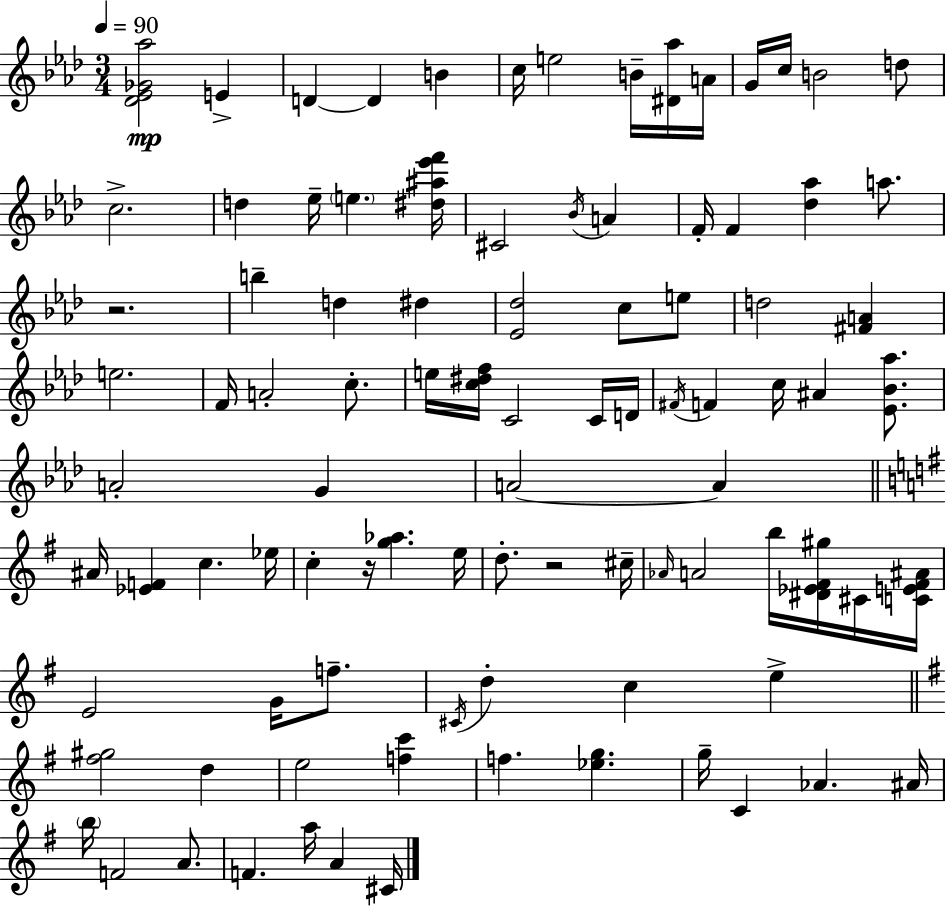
[Db4,Eb4,Gb4,Ab5]/h E4/q D4/q D4/q B4/q C5/s E5/h B4/s [D#4,Ab5]/s A4/s G4/s C5/s B4/h D5/e C5/h. D5/q Eb5/s E5/q. [D#5,A#5,Eb6,F6]/s C#4/h {Bb4/s} A4/q F4/s F4/q [Db5,Ab5]/q A5/e. R/h. B5/q D5/q D#5/q [Eb4,Db5]/h C5/e E5/e D5/h [F#4,A4]/q E5/h. F4/s A4/h C5/e. E5/s [C5,D#5,F5]/s C4/h C4/s D4/s {F#4/s} F4/q C5/s A#4/q [Eb4,Bb4,Ab5]/e. A4/h G4/q A4/h A4/q A#4/s [Eb4,F4]/q C5/q. Eb5/s C5/q R/s [G5,Ab5]/q. E5/s D5/e. R/h C#5/s {Ab4/s} A4/h B5/s [D#4,Eb4,F#4,G#5]/s C#4/s [C4,E4,F#4,A#4]/s E4/h G4/s F5/e. {C#4/s} D5/q C5/q E5/q [F#5,G#5]/h D5/q E5/h [F5,C6]/q F5/q. [Eb5,G5]/q. G5/s C4/q Ab4/q. A#4/s B5/s F4/h A4/e. F4/q. A5/s A4/q C#4/s